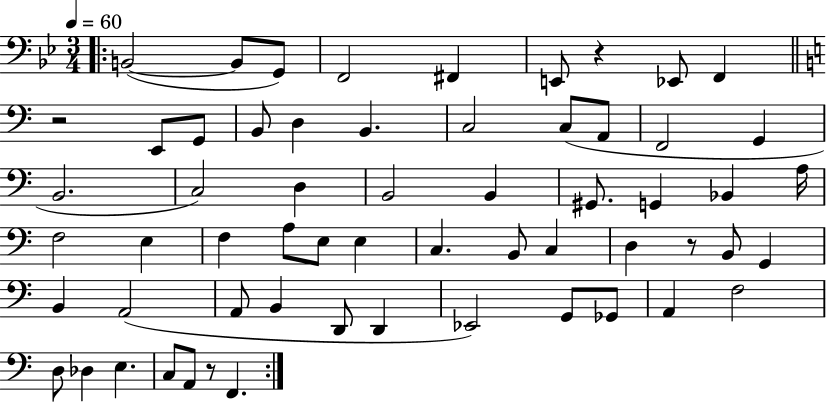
B2/h B2/e G2/e F2/h F#2/q E2/e R/q Eb2/e F2/q R/h E2/e G2/e B2/e D3/q B2/q. C3/h C3/e A2/e F2/h G2/q B2/h. C3/h D3/q B2/h B2/q G#2/e. G2/q Bb2/q A3/s F3/h E3/q F3/q A3/e E3/e E3/q C3/q. B2/e C3/q D3/q R/e B2/e G2/q B2/q A2/h A2/e B2/q D2/e D2/q Eb2/h G2/e Gb2/e A2/q F3/h D3/e Db3/q E3/q. C3/e A2/e R/e F2/q.